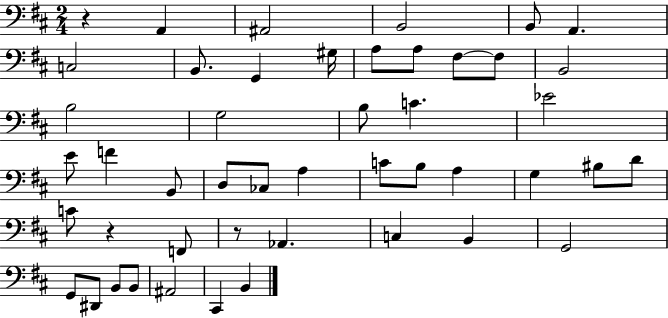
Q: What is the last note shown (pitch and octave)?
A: B2